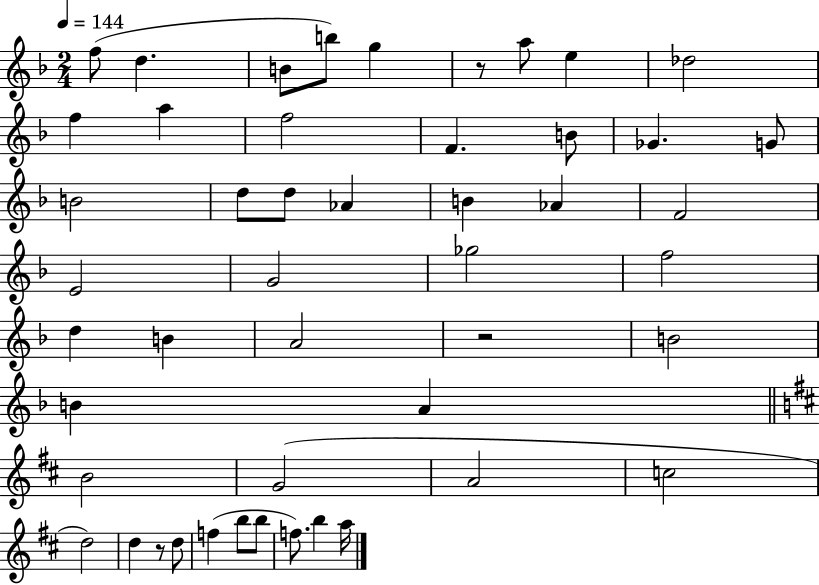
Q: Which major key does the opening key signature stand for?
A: F major